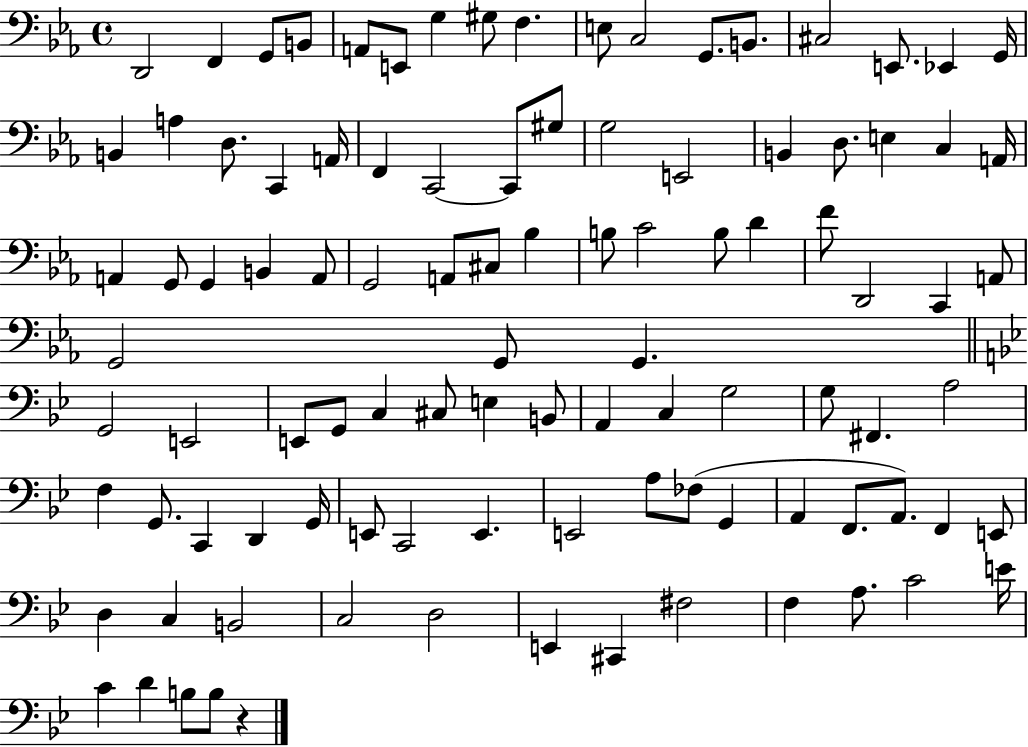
X:1
T:
M:C
L:1/8
K:Eb clef=bass
D,,4 F,,2 G,, =B,, | =A,, =E,, G,2 ^G, F,3 | =E, C,4 G,,3/2 =B,,3/2 | ^C,4 =E,,3/2 _E,,2 G,,/2 |
=B,,2 =A,2 D,3/2 C,,2 =A,,/2 | F,,2 C,,4- C,, ^G, | G,4 =E,,4 | =B,,2 D,3/2 =E,2 C,2 =A,,/2 |
=A,,2 G,, G,,2 =B,,2 =A,, | G,,4 =A,, ^C, B,2 | =B, C4 =B, D2 | F D,,4 C,,2 =A,, |
G,,4 G,, G,,3 ||
K:Bb clef=bass
G,,4 =E,,4 | =E,, G,, C,2 ^C, =E,2 =B,, | A,,2 C,2 G,4 | G, ^F,,3 A,4 |
F,2 G,,3/2 C,,2 D,,2 G,,/2 | =E,, C,,4 =E,,3 | =E,,4 A, (_F, G,,2 | A,,2 F,,3/2 A,,3/2) F,,2 =E,, |
D,2 C,2 =B,,4 | C,4 D,4 | =E,,2 ^C,,2 ^F,4 | F,2 A,3/2 C4 =E/2 |
C2 D2 =B, =B, z2 |]